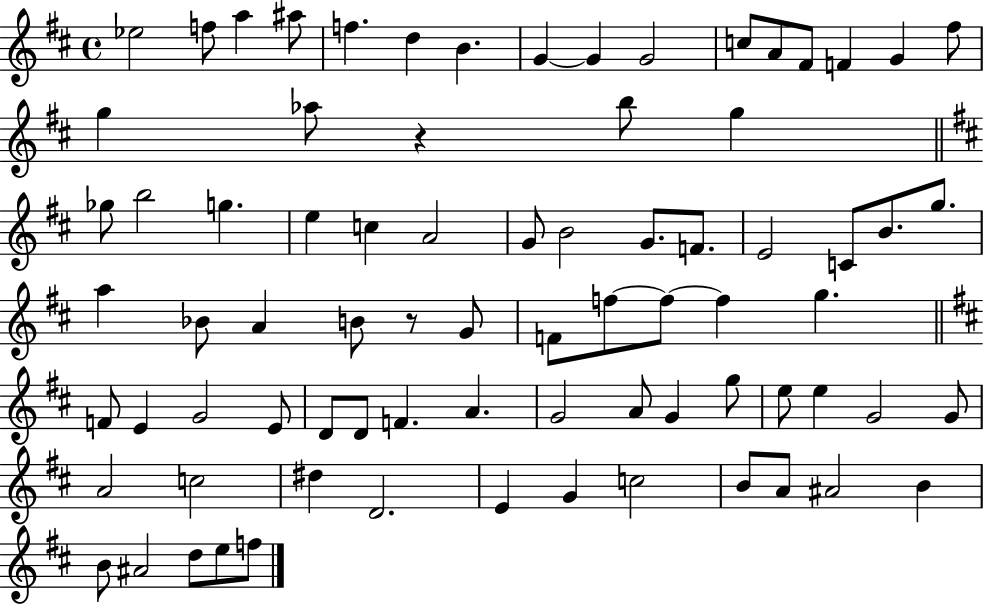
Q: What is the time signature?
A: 4/4